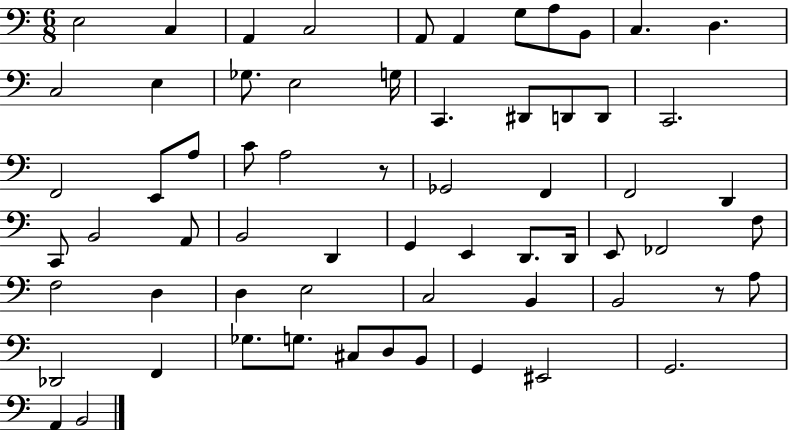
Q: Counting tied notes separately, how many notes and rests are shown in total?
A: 64